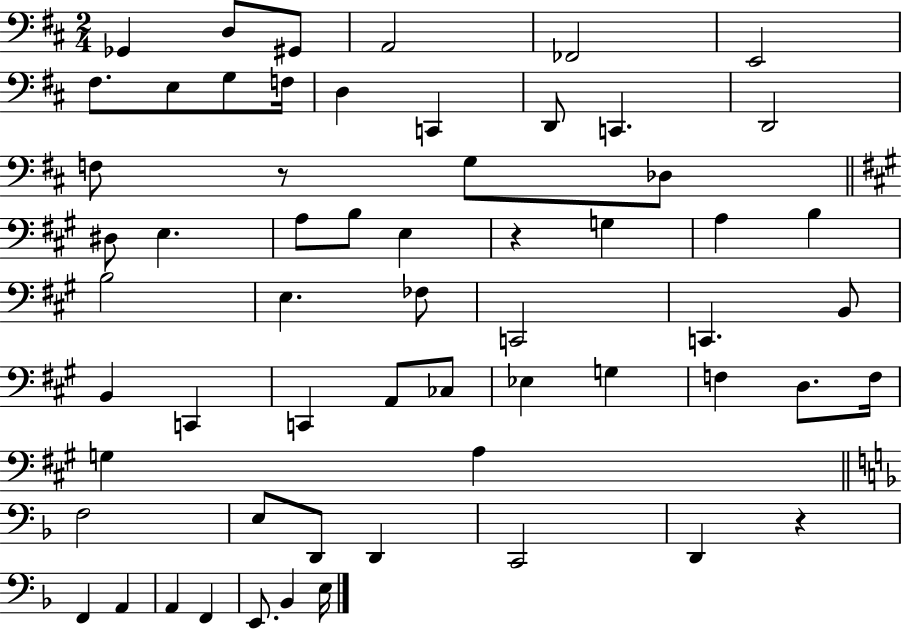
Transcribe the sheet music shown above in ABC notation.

X:1
T:
M:2/4
L:1/8
K:D clef=bass
_G,,2 D, ^G,, | A,,4 | _F,,4 | E,,4 |
F,3/2 E, G, =F,/2 | D,2 =C,,2 | D,, =C,,3 | D,,4 |
=F, z G, _D, ||
K:A clef=bass
^D, E,3 | A, B, E,2 | z2 =G,2 | A,2 B,2 |
B,4 | E,3 _F, | =C,,4 | =C,,3 B,, |
B,,2 =C,,2 | =C,,2 A,, _C, | _E,2 =G,2 | =F,2 D,3/2 =F,/2 |
=G,2 A,2 ||
K:Dm clef=bass
F,4 | E, D,, D,,2 | C,,4 | D,,2 z2 |
F,,2 A,,2 | A,,2 F,,2 | E,,3/2 B,,2 E,/2 |]